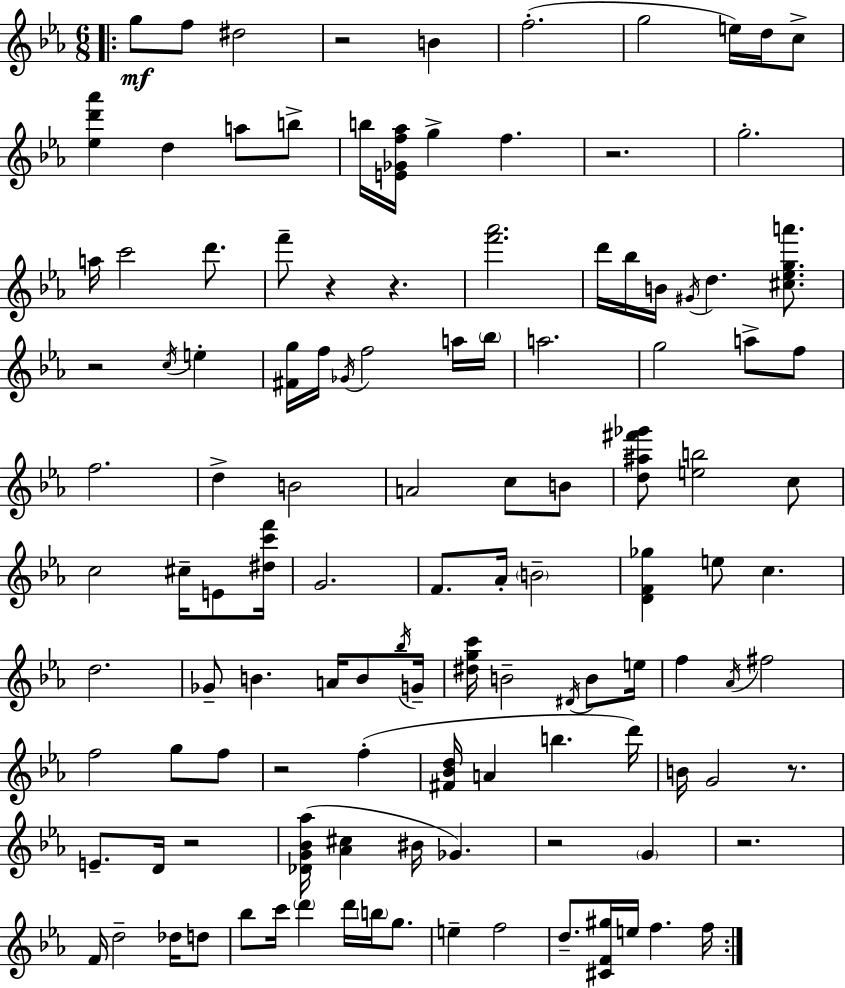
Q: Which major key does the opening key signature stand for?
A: Eb major